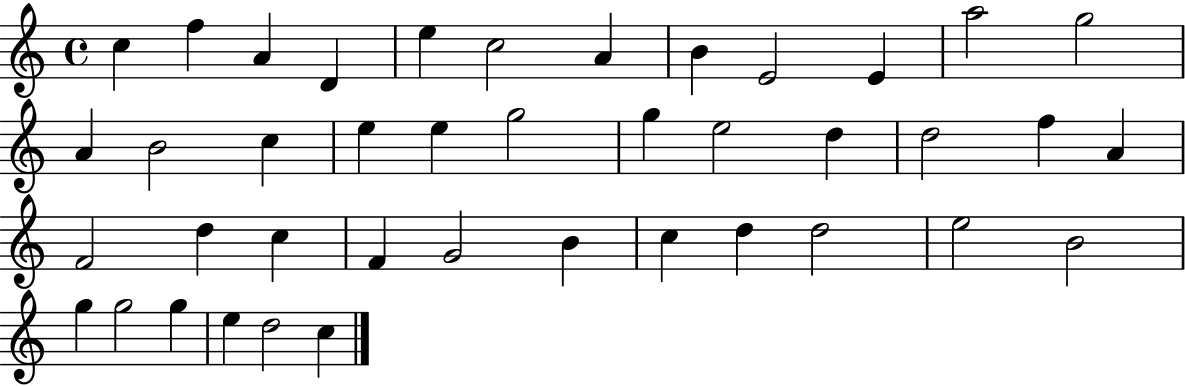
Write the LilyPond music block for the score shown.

{
  \clef treble
  \time 4/4
  \defaultTimeSignature
  \key c \major
  c''4 f''4 a'4 d'4 | e''4 c''2 a'4 | b'4 e'2 e'4 | a''2 g''2 | \break a'4 b'2 c''4 | e''4 e''4 g''2 | g''4 e''2 d''4 | d''2 f''4 a'4 | \break f'2 d''4 c''4 | f'4 g'2 b'4 | c''4 d''4 d''2 | e''2 b'2 | \break g''4 g''2 g''4 | e''4 d''2 c''4 | \bar "|."
}